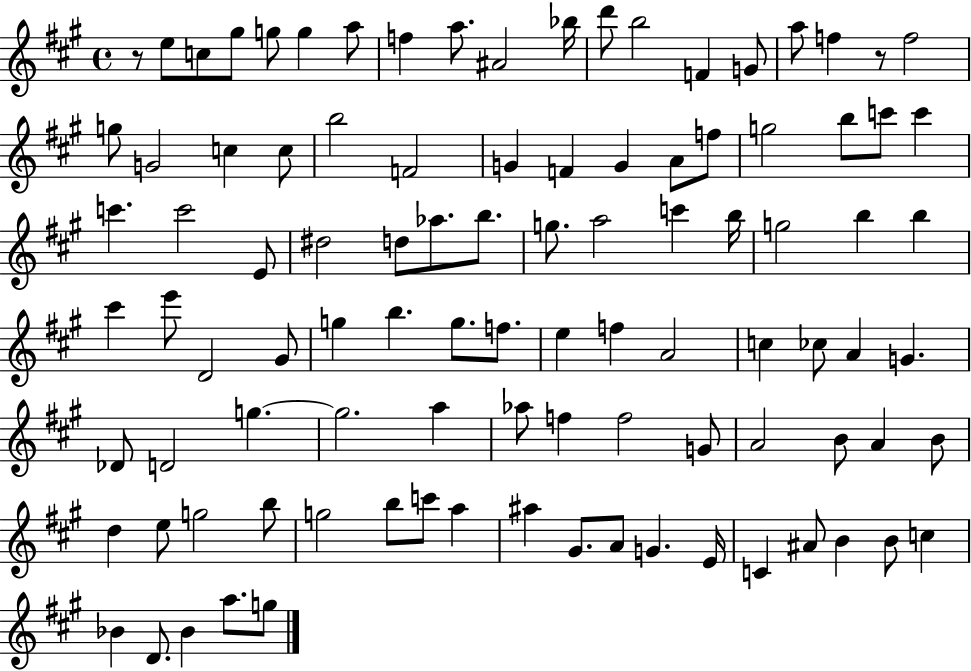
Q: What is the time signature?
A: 4/4